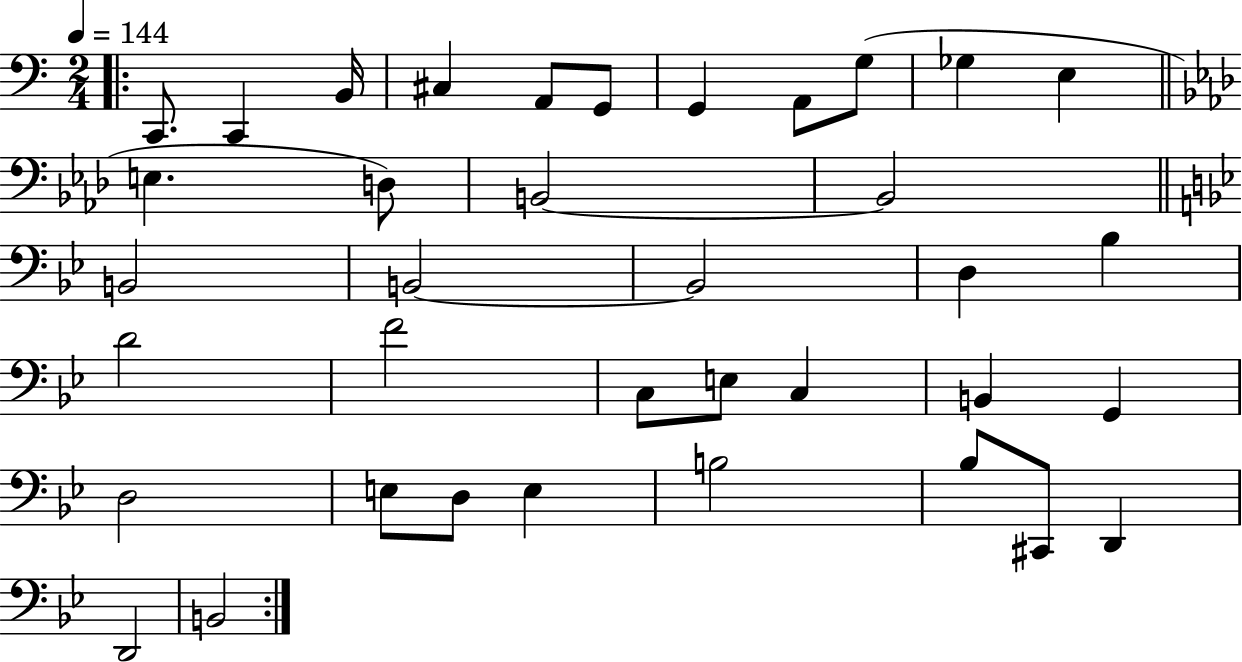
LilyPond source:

{
  \clef bass
  \numericTimeSignature
  \time 2/4
  \key c \major
  \tempo 4 = 144
  \repeat volta 2 { \bar ".|:" c,8. c,4 b,16 | cis4 a,8 g,8 | g,4 a,8 g8( | ges4 e4 | \break \bar "||" \break \key f \minor e4. d8) | b,2~ | b,2 | \bar "||" \break \key g \minor b,2 | b,2~ | b,2 | d4 bes4 | \break d'2 | f'2 | c8 e8 c4 | b,4 g,4 | \break d2 | e8 d8 e4 | b2 | bes8 cis,8 d,4 | \break d,2 | b,2 | }
}